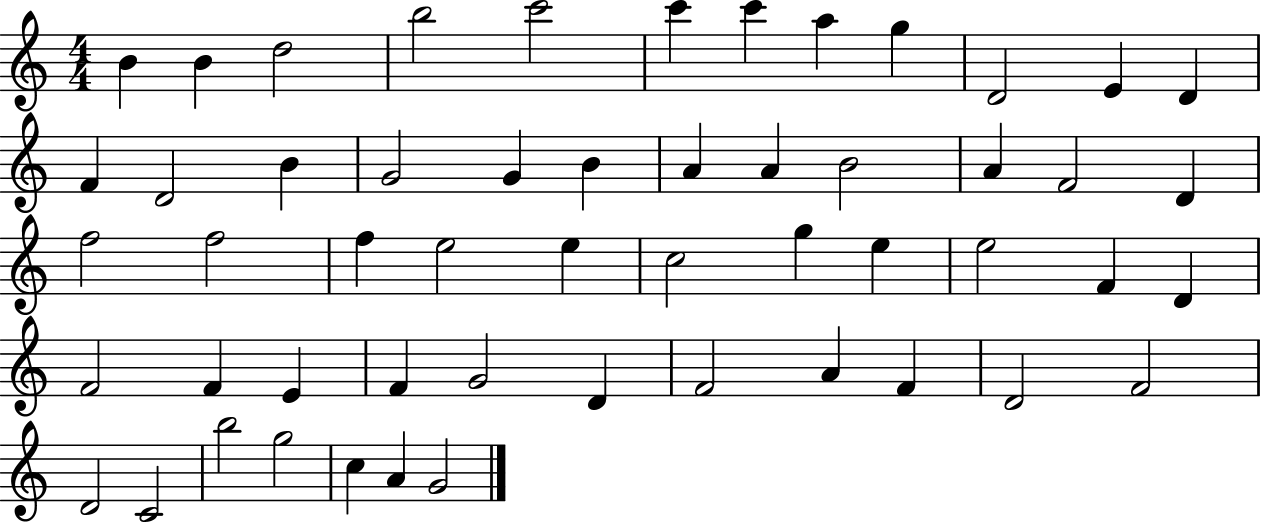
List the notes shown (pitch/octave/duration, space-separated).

B4/q B4/q D5/h B5/h C6/h C6/q C6/q A5/q G5/q D4/h E4/q D4/q F4/q D4/h B4/q G4/h G4/q B4/q A4/q A4/q B4/h A4/q F4/h D4/q F5/h F5/h F5/q E5/h E5/q C5/h G5/q E5/q E5/h F4/q D4/q F4/h F4/q E4/q F4/q G4/h D4/q F4/h A4/q F4/q D4/h F4/h D4/h C4/h B5/h G5/h C5/q A4/q G4/h